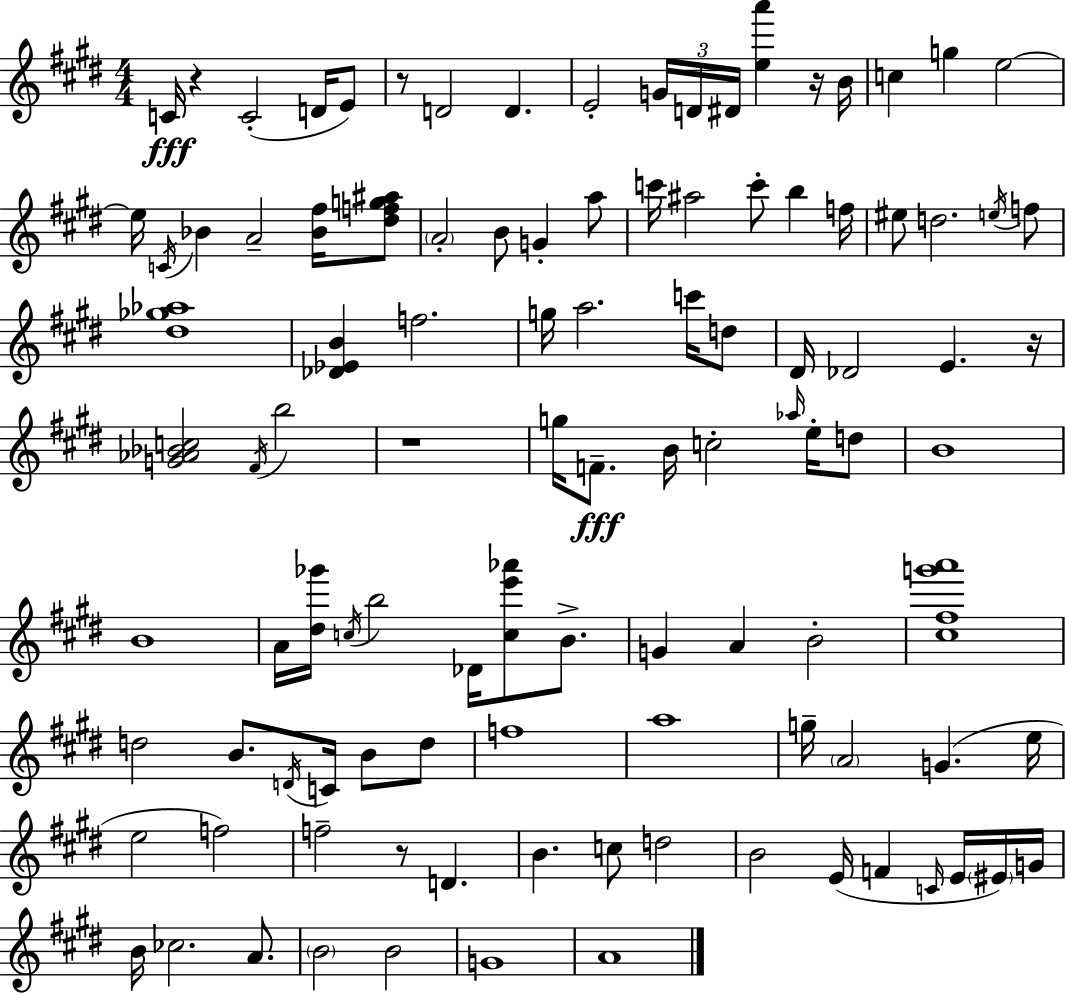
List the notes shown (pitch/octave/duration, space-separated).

C4/s R/q C4/h D4/s E4/e R/e D4/h D4/q. E4/h 3(G4/s D4/s D#4/s) [E5,A6]/q R/s B4/s C5/q G5/q E5/h E5/s {C4/s} Bb4/q A4/h [Bb4,F#5]/s [D#5,F5,G5,A#5]/e A4/h B4/e G4/q A5/e C6/s A#5/h C6/e B5/q F5/s E#5/e D5/h. {E5/s} F5/e [D#5,Gb5,Ab5]/w [Db4,Eb4,B4]/q F5/h. G5/s A5/h. C6/s D5/e D#4/s Db4/h E4/q. R/s [G4,Ab4,Bb4,C5]/h {F#4/s} B5/h R/w G5/s F4/e. B4/s C5/h {Ab5/s} E5/s D5/e B4/w B4/w A4/s [D#5,Gb6]/s {C5/s} B5/h Db4/s [C5,E6,Ab6]/e B4/e. G4/q A4/q B4/h [C#5,F#5,G6,A6]/w D5/h B4/e. {D4/s} C4/s B4/e D5/e F5/w A5/w G5/s A4/h G4/q. E5/s E5/h F5/h F5/h R/e D4/q. B4/q. C5/e D5/h B4/h E4/s F4/q {C4/s} E4/s E#4/s G4/s B4/s Cb5/h. A4/e. B4/h B4/h G4/w A4/w